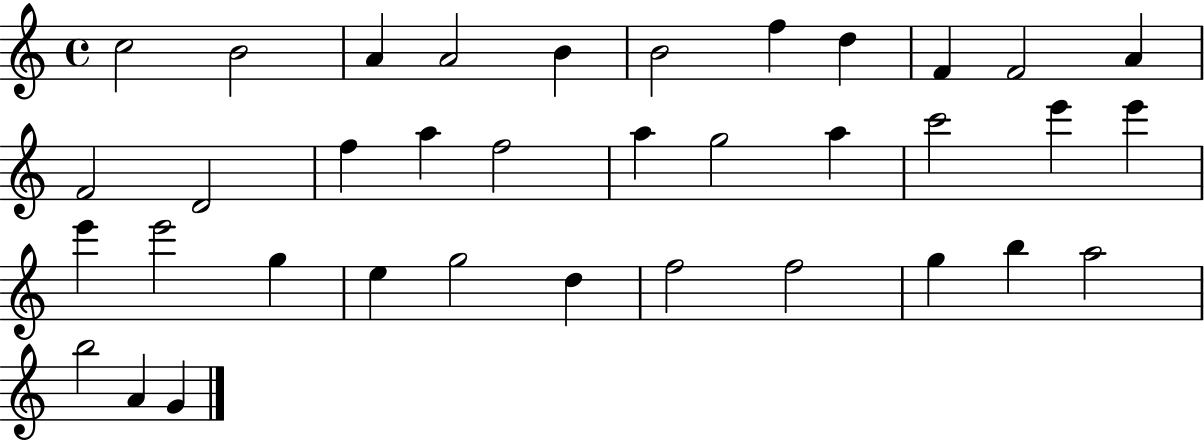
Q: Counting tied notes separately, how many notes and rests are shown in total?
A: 36